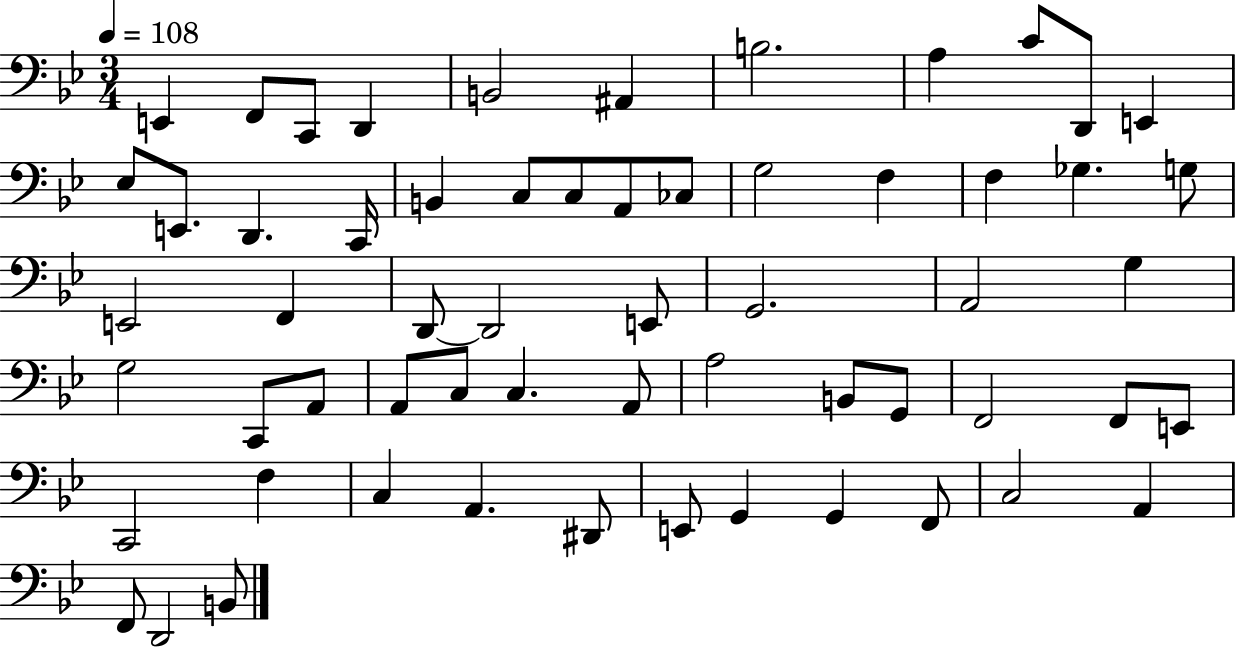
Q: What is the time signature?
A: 3/4